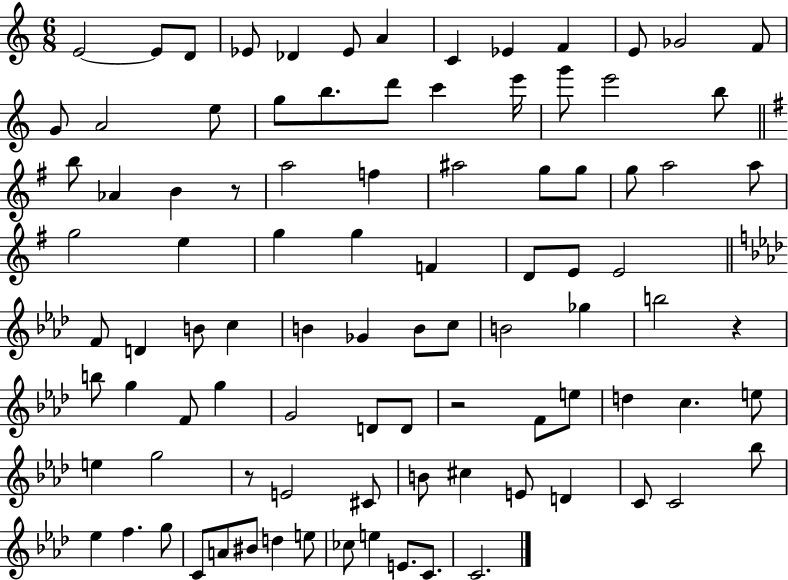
{
  \clef treble
  \numericTimeSignature
  \time 6/8
  \key c \major
  e'2~ e'8 d'8 | ees'8 des'4 ees'8 a'4 | c'4 ees'4 f'4 | e'8 ges'2 f'8 | \break g'8 a'2 e''8 | g''8 b''8. d'''8 c'''4 e'''16 | g'''8 e'''2 b''8 | \bar "||" \break \key e \minor b''8 aes'4 b'4 r8 | a''2 f''4 | ais''2 g''8 g''8 | g''8 a''2 a''8 | \break g''2 e''4 | g''4 g''4 f'4 | d'8 e'8 e'2 | \bar "||" \break \key aes \major f'8 d'4 b'8 c''4 | b'4 ges'4 b'8 c''8 | b'2 ges''4 | b''2 r4 | \break b''8 g''4 f'8 g''4 | g'2 d'8 d'8 | r2 f'8 e''8 | d''4 c''4. e''8 | \break e''4 g''2 | r8 e'2 cis'8 | b'8 cis''4 e'8 d'4 | c'8 c'2 bes''8 | \break ees''4 f''4. g''8 | c'8 a'8 bis'8 d''4 e''8 | ces''8 e''4 e'8. c'8. | c'2. | \break \bar "|."
}